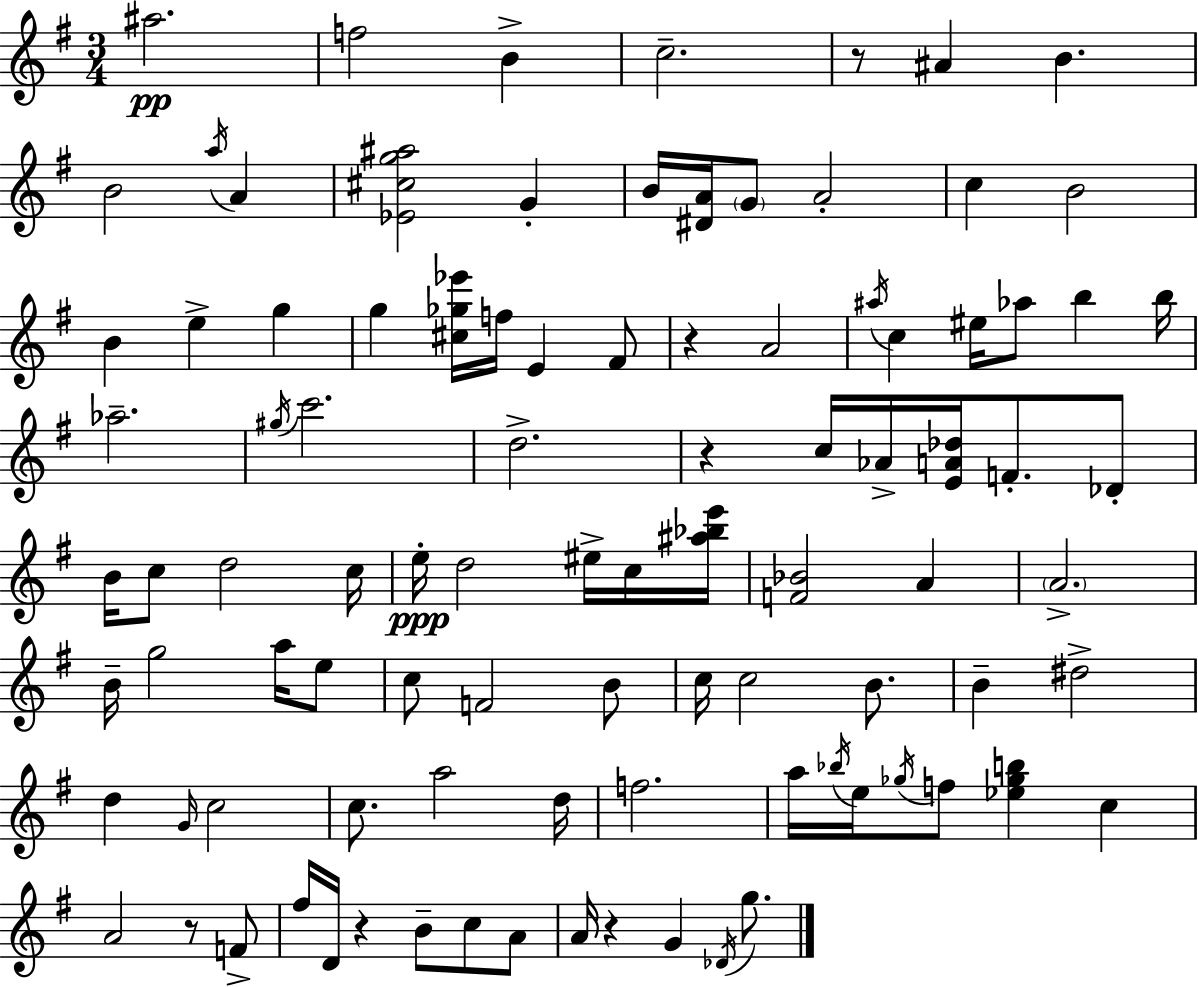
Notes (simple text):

A#5/h. F5/h B4/q C5/h. R/e A#4/q B4/q. B4/h {A5/s} A4/q [Eb4,C#5,G5,A#5]/h G4/q B4/s [D#4,A4]/s G4/e A4/h C5/q B4/h B4/q E5/q G5/q G5/q [C#5,Gb5,Eb6]/s F5/s E4/q F#4/e R/q A4/h {A#5/s} C5/q E#5/s Ab5/e B5/q B5/s Ab5/h. {G#5/s} C6/h. D5/h. R/q C5/s Ab4/s [E4,A4,Db5]/s F4/e. Db4/e B4/s C5/e D5/h C5/s E5/s D5/h E#5/s C5/s [A#5,Bb5,E6]/s [F4,Bb4]/h A4/q A4/h. B4/s G5/h A5/s E5/e C5/e F4/h B4/e C5/s C5/h B4/e. B4/q D#5/h D5/q {G4/s} C5/h C5/e. A5/h D5/s F5/h. A5/s {Bb5/s} E5/s {Gb5/s} F5/e [Eb5,Gb5,B5]/q C5/q A4/h R/e F4/e F#5/s D4/s R/q B4/e C5/e A4/e A4/s R/q G4/q {Db4/s} G5/e.